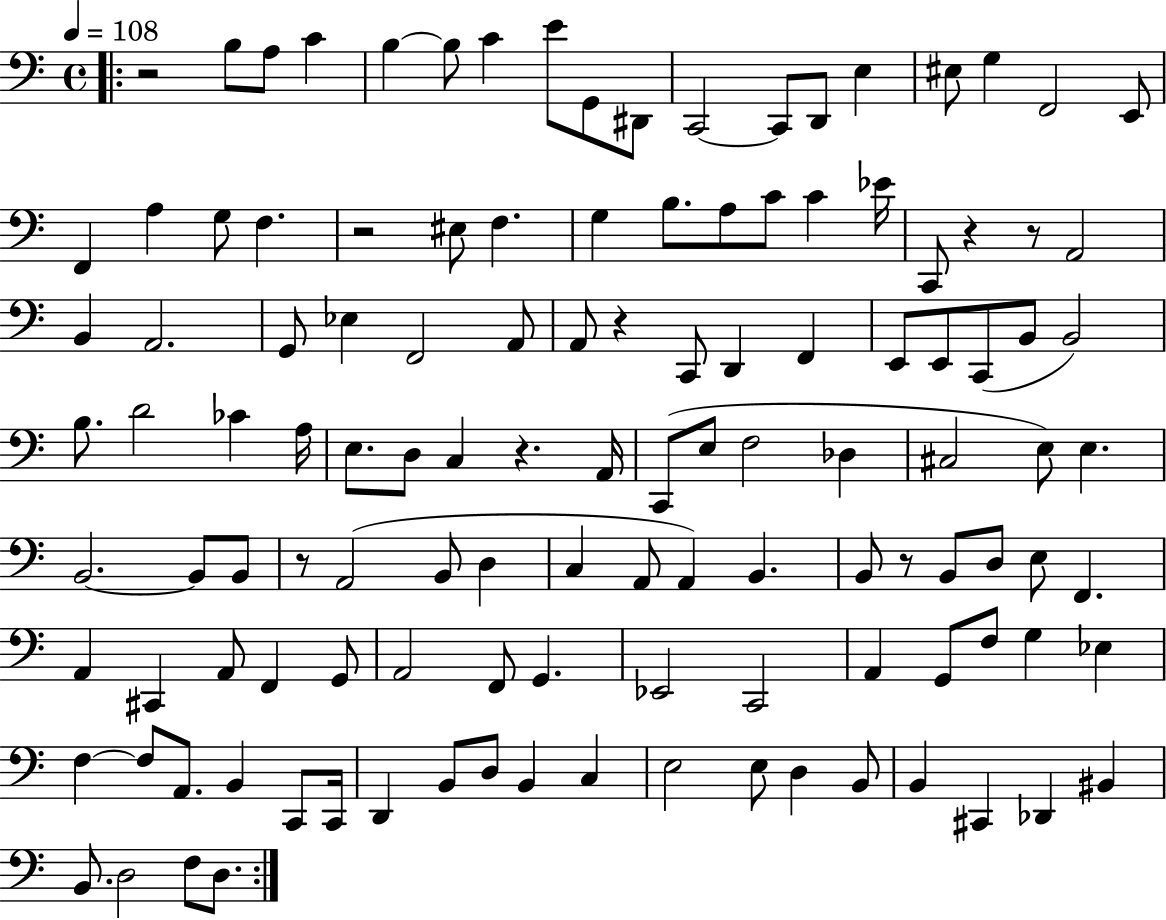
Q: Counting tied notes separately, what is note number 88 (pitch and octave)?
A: G2